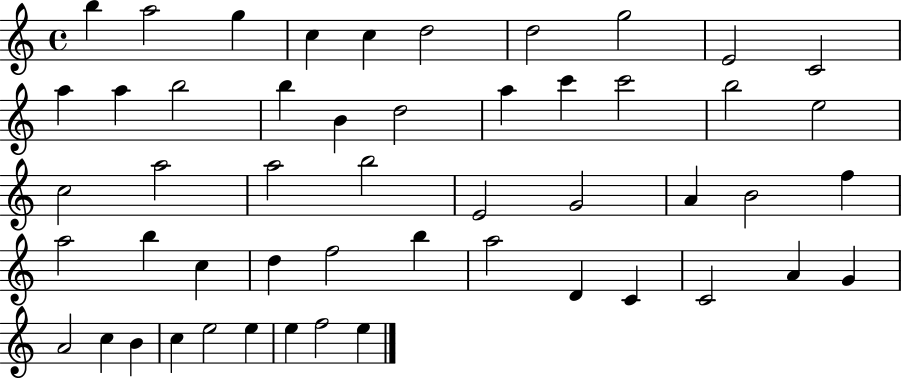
{
  \clef treble
  \time 4/4
  \defaultTimeSignature
  \key c \major
  b''4 a''2 g''4 | c''4 c''4 d''2 | d''2 g''2 | e'2 c'2 | \break a''4 a''4 b''2 | b''4 b'4 d''2 | a''4 c'''4 c'''2 | b''2 e''2 | \break c''2 a''2 | a''2 b''2 | e'2 g'2 | a'4 b'2 f''4 | \break a''2 b''4 c''4 | d''4 f''2 b''4 | a''2 d'4 c'4 | c'2 a'4 g'4 | \break a'2 c''4 b'4 | c''4 e''2 e''4 | e''4 f''2 e''4 | \bar "|."
}